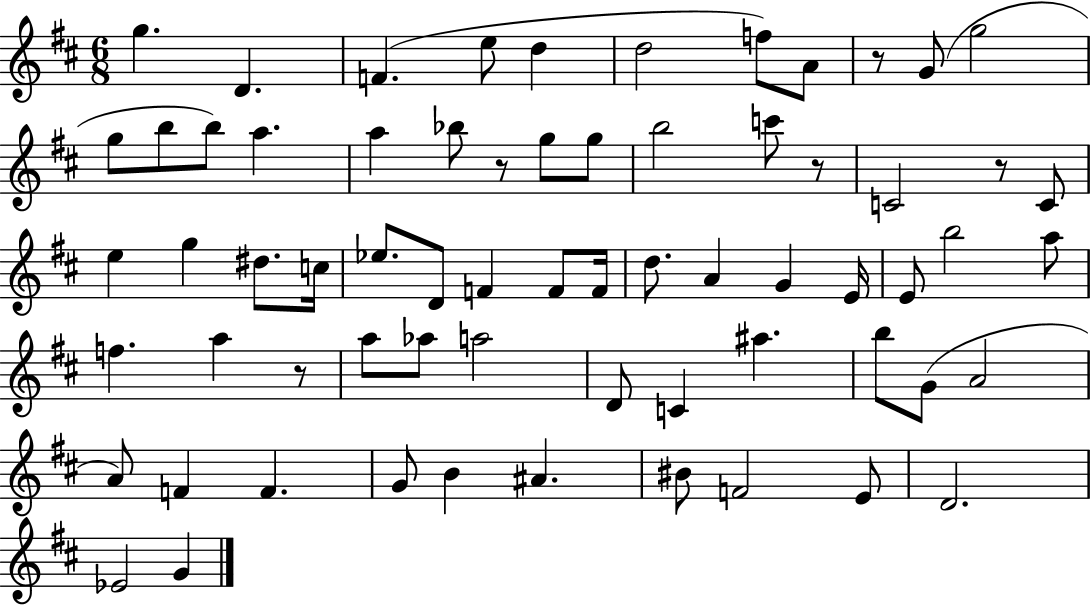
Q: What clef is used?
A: treble